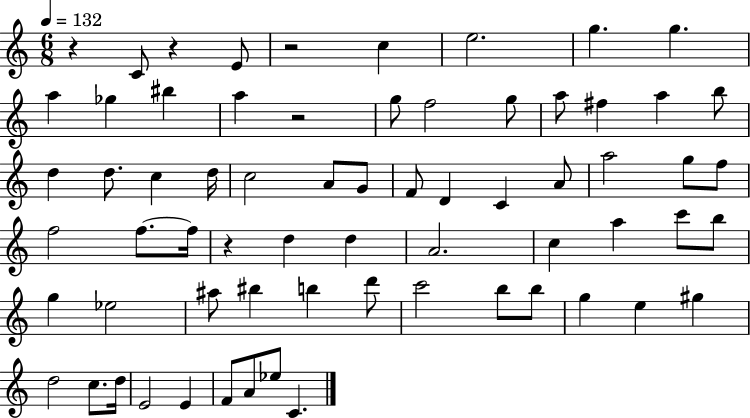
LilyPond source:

{
  \clef treble
  \numericTimeSignature
  \time 6/8
  \key c \major
  \tempo 4 = 132
  r4 c'8 r4 e'8 | r2 c''4 | e''2. | g''4. g''4. | \break a''4 ges''4 bis''4 | a''4 r2 | g''8 f''2 g''8 | a''8 fis''4 a''4 b''8 | \break d''4 d''8. c''4 d''16 | c''2 a'8 g'8 | f'8 d'4 c'4 a'8 | a''2 g''8 f''8 | \break f''2 f''8.~ f''16 | r4 d''4 d''4 | a'2. | c''4 a''4 c'''8 b''8 | \break g''4 ees''2 | ais''8 bis''4 b''4 d'''8 | c'''2 b''8 b''8 | g''4 e''4 gis''4 | \break d''2 c''8. d''16 | e'2 e'4 | f'8 a'8 ees''8 c'4. | \bar "|."
}